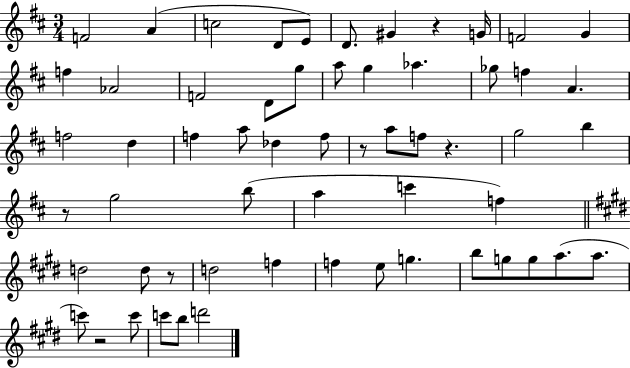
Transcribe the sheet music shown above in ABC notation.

X:1
T:
M:3/4
L:1/8
K:D
=F4 (A2 | =c4 D E) | D3/2 ^G2 z2 =G/2 | =F4 G2 |
=f2 _A4 | =F4 D g | a g2 _a3 | _g =f2 A3 |
=f4 d2 | =f2 a _d2 =f | z a =f z3 | g4 b2 |
z g4 (b | a2 =c'2 =f2) ||
K:E
=d4 =d z | =d4 =f2 | =f2 e =g3 | b =g =g (a3/2 a3/2 |
=c') z4 =c' | =c' b =d'4 |]